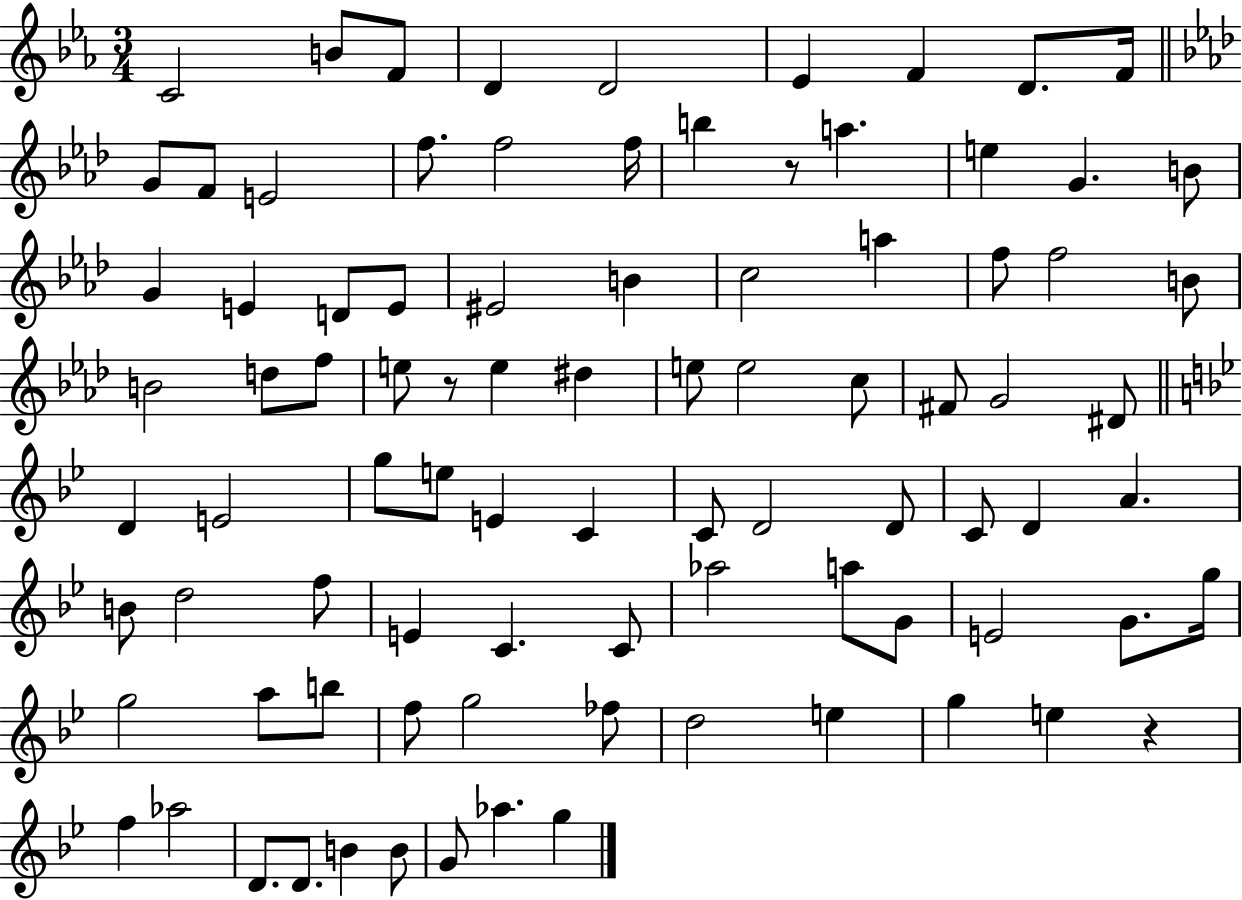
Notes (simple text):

C4/h B4/e F4/e D4/q D4/h Eb4/q F4/q D4/e. F4/s G4/e F4/e E4/h F5/e. F5/h F5/s B5/q R/e A5/q. E5/q G4/q. B4/e G4/q E4/q D4/e E4/e E#4/h B4/q C5/h A5/q F5/e F5/h B4/e B4/h D5/e F5/e E5/e R/e E5/q D#5/q E5/e E5/h C5/e F#4/e G4/h D#4/e D4/q E4/h G5/e E5/e E4/q C4/q C4/e D4/h D4/e C4/e D4/q A4/q. B4/e D5/h F5/e E4/q C4/q. C4/e Ab5/h A5/e G4/e E4/h G4/e. G5/s G5/h A5/e B5/e F5/e G5/h Fb5/e D5/h E5/q G5/q E5/q R/q F5/q Ab5/h D4/e. D4/e. B4/q B4/e G4/e Ab5/q. G5/q